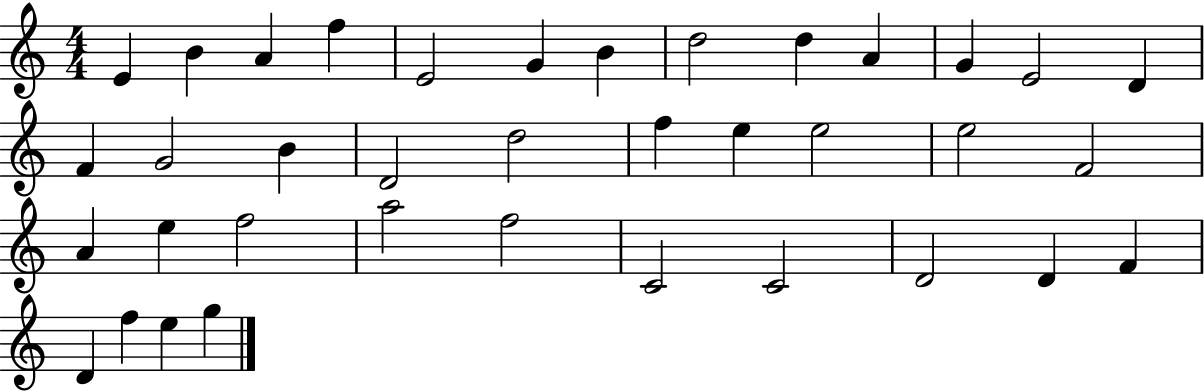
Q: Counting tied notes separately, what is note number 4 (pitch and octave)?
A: F5